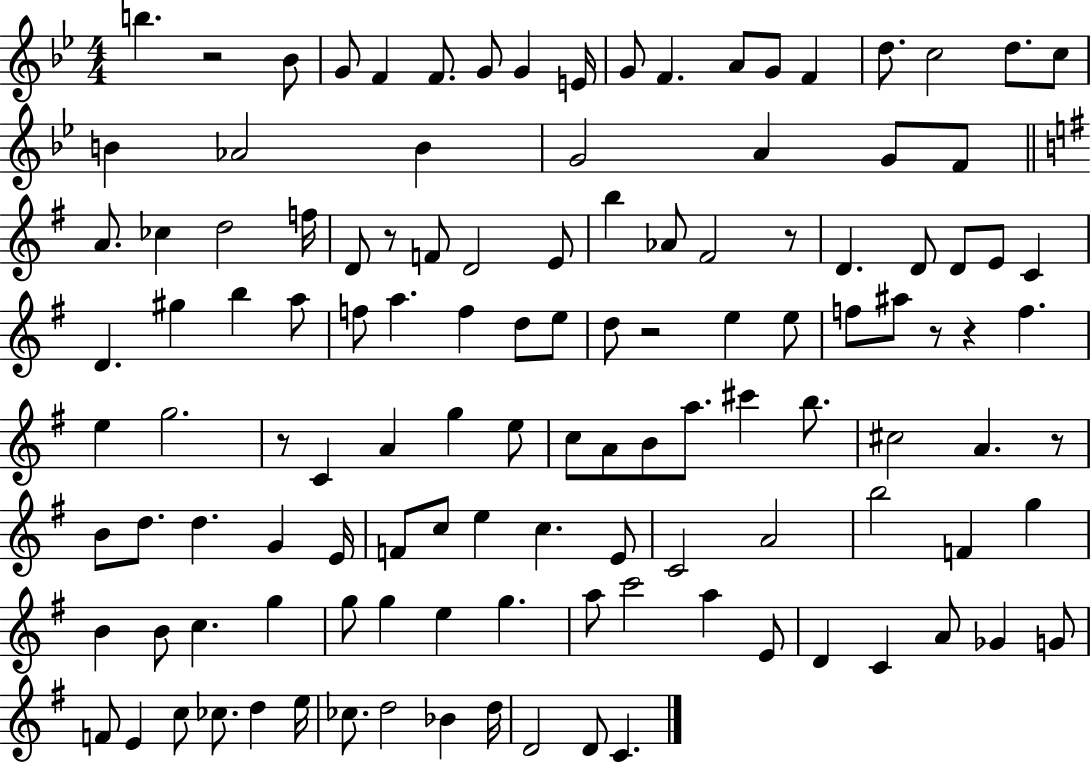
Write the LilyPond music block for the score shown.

{
  \clef treble
  \numericTimeSignature
  \time 4/4
  \key bes \major
  b''4. r2 bes'8 | g'8 f'4 f'8. g'8 g'4 e'16 | g'8 f'4. a'8 g'8 f'4 | d''8. c''2 d''8. c''8 | \break b'4 aes'2 b'4 | g'2 a'4 g'8 f'8 | \bar "||" \break \key e \minor a'8. ces''4 d''2 f''16 | d'8 r8 f'8 d'2 e'8 | b''4 aes'8 fis'2 r8 | d'4. d'8 d'8 e'8 c'4 | \break d'4. gis''4 b''4 a''8 | f''8 a''4. f''4 d''8 e''8 | d''8 r2 e''4 e''8 | f''8 ais''8 r8 r4 f''4. | \break e''4 g''2. | r8 c'4 a'4 g''4 e''8 | c''8 a'8 b'8 a''8. cis'''4 b''8. | cis''2 a'4. r8 | \break b'8 d''8. d''4. g'4 e'16 | f'8 c''8 e''4 c''4. e'8 | c'2 a'2 | b''2 f'4 g''4 | \break b'4 b'8 c''4. g''4 | g''8 g''4 e''4 g''4. | a''8 c'''2 a''4 e'8 | d'4 c'4 a'8 ges'4 g'8 | \break f'8 e'4 c''8 ces''8. d''4 e''16 | ces''8. d''2 bes'4 d''16 | d'2 d'8 c'4. | \bar "|."
}